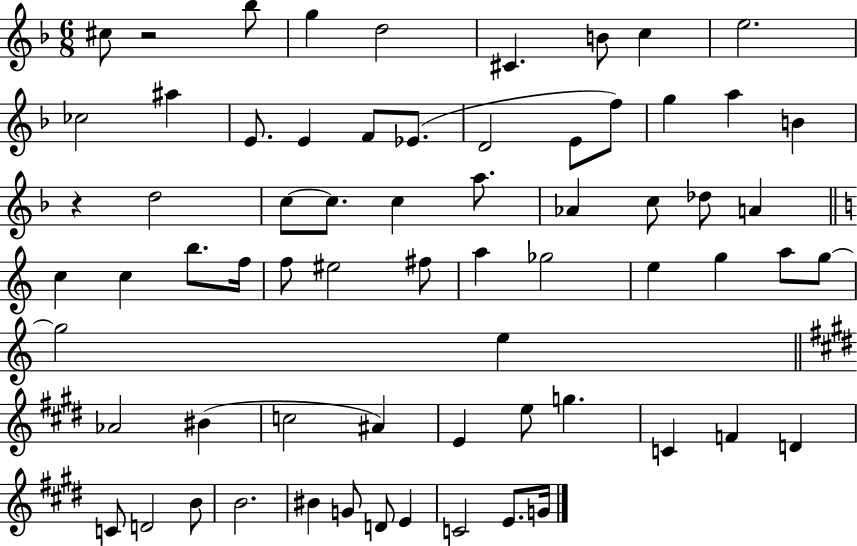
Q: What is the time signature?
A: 6/8